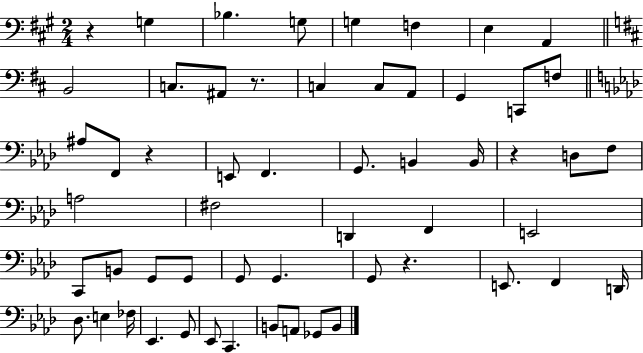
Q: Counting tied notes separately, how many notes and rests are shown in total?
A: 56